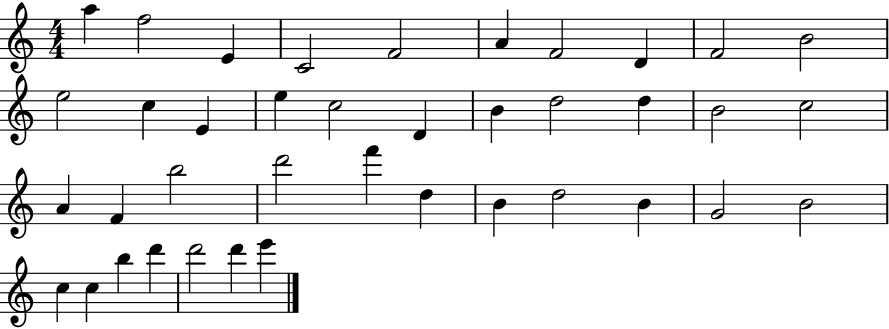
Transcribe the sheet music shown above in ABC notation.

X:1
T:
M:4/4
L:1/8
K:C
a2 f4 E2 | C4 F4 | A2 F4 D2 | F4 B4 |
e4 c2 E2 | e2 c4 D2 | B2 d4 d2 | B4 c4 |
A2 F2 b4 | d'4 f'2 d2 | B2 d4 B2 | G4 B4 |
c2 c2 b2 d'2 | d'4 d'2 e'2 |]